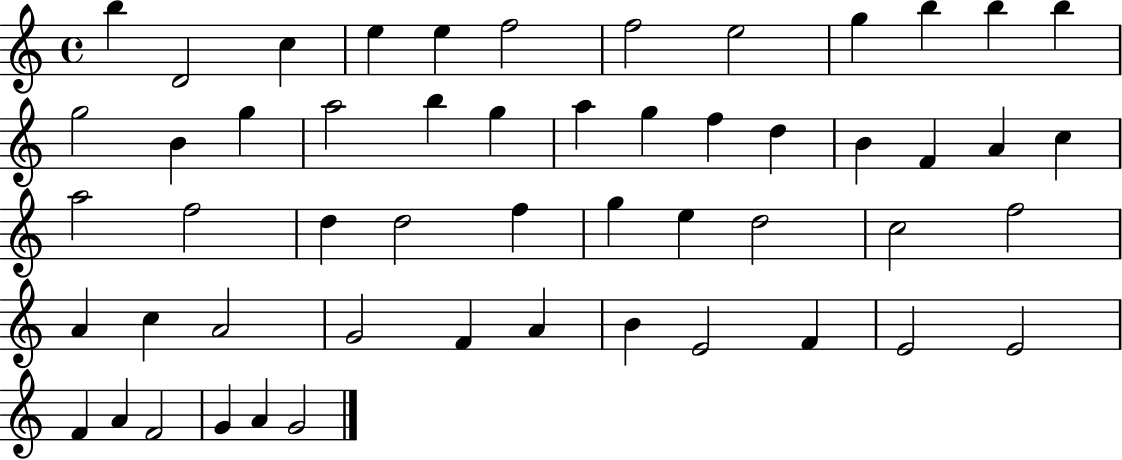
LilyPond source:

{
  \clef treble
  \time 4/4
  \defaultTimeSignature
  \key c \major
  b''4 d'2 c''4 | e''4 e''4 f''2 | f''2 e''2 | g''4 b''4 b''4 b''4 | \break g''2 b'4 g''4 | a''2 b''4 g''4 | a''4 g''4 f''4 d''4 | b'4 f'4 a'4 c''4 | \break a''2 f''2 | d''4 d''2 f''4 | g''4 e''4 d''2 | c''2 f''2 | \break a'4 c''4 a'2 | g'2 f'4 a'4 | b'4 e'2 f'4 | e'2 e'2 | \break f'4 a'4 f'2 | g'4 a'4 g'2 | \bar "|."
}